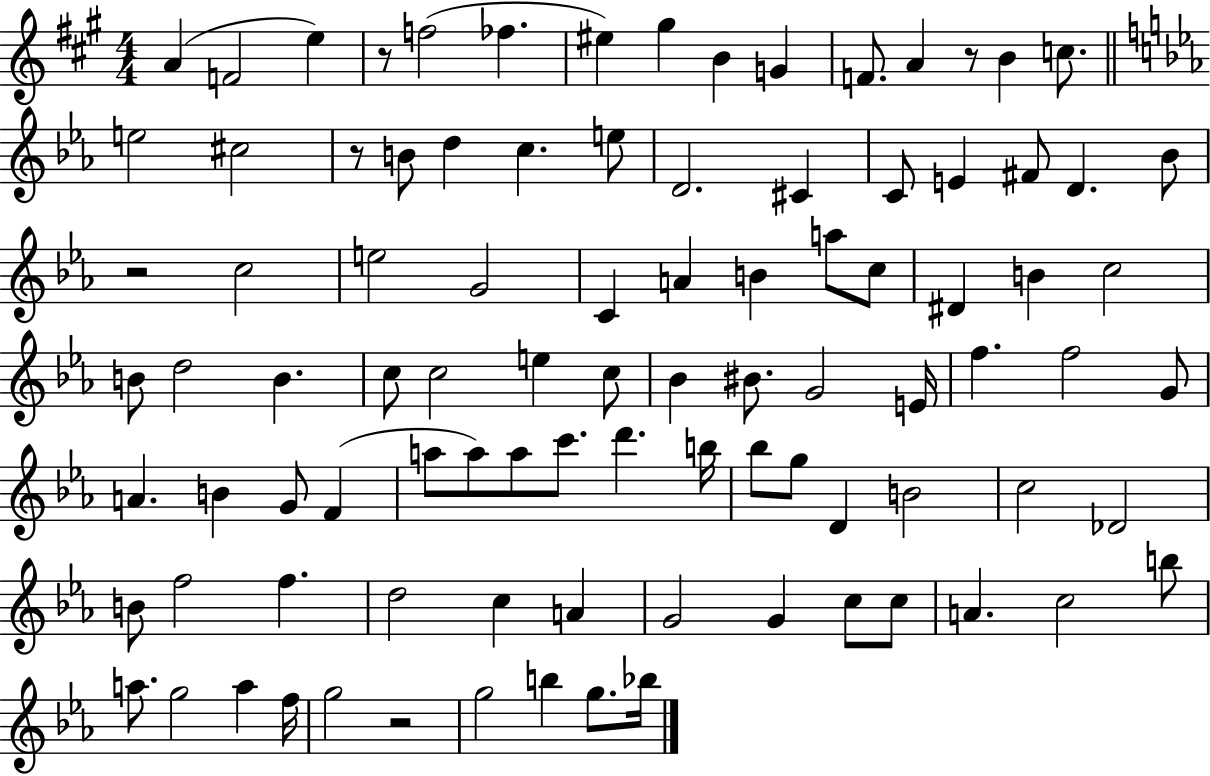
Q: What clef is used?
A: treble